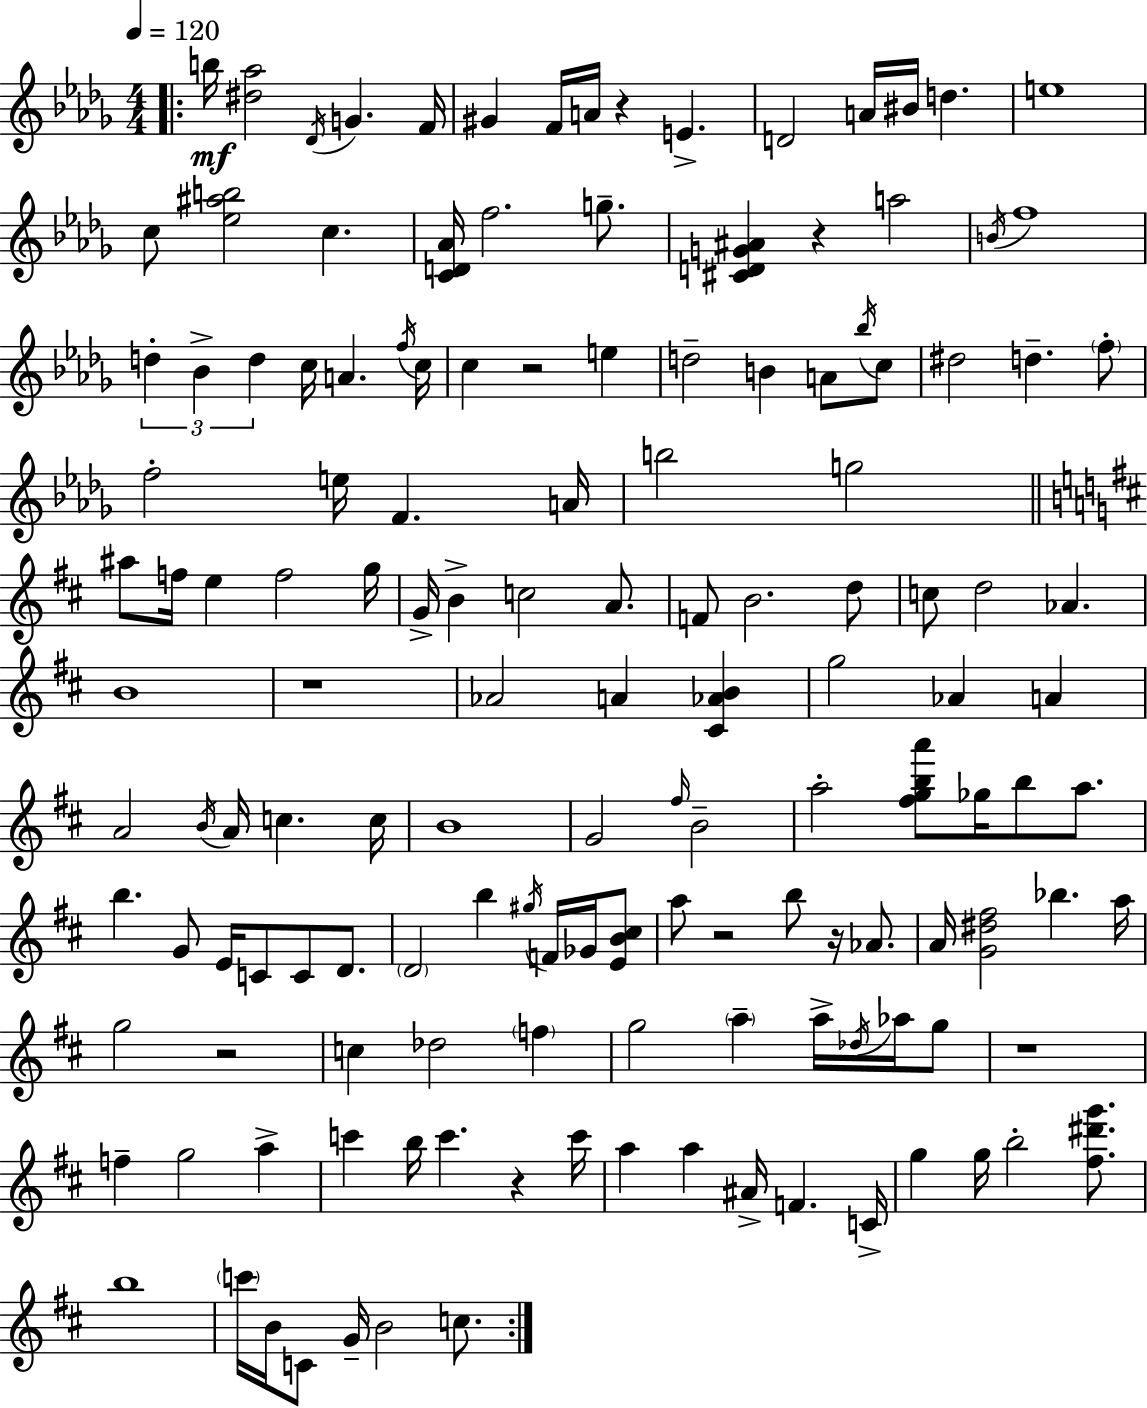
X:1
T:
M:4/4
L:1/8
Q:1/4=120
K:Bbm
|: !mf!=b/2 [^da]4 {/_D/2} =G3 F/2 | ^G2 F/2 =A/2 z2 !accent!=E3 | =D4 =A/2 ^B/2 =d3 | =e8 |
c [e^a=b]4 c3 | [C=DA]/2 f6 !tenuto!=g3/2 | [^C=D=G^A]2 z2 =a4 | {/=B/2} f8 |
(3.=d2 !accent!B2 =d2 c/2 =A3 {/f/2} c/2 | c2 z4 =e2 | !tenuto!=d4 =B2 =A {/_b/2} c | ^d4 !tenuto!=d3 .f |
.f4 =e/2 F3 =A/2 | =b4 =g4 ||
K:Bm
^a =f/2 e2 =f4 g/2 | !accent!G/2 !accent!B2 =c4 A3/2 | =F B6 d | =c d4 _A3 |
B8 | z8 | _A4 =A2 [C_AB]2 | g4 _A2 =A2 |
A4 {/B/2} A/2 =c3 =c/2 | B8 | G4 {f/2} !tenuto!B4 | .a4 [fgba'] _g/2 b a3/2 |
b3 G E/2 =C =C D3/2 | D4 b2 {/^g/2} =F/2 _G/2 [EBc] | a z4 b z/2 _A3/2 | A/2 [G^df]4 _b3 a/2 |
g4 z4 | =c2 _d4 =f2 | g4 !tenuto!a2 !accent!a/2 {/_d/2} _a/2 g | z8 |
!tenuto!=f2 g4 !accent!a2 | =c'2 b/2 =c'3 z2 =c'/2 | a2 a2 !accent!^A/2 =F3 !accent!=C/2 | g2 g/2 .b4 [f^d'g']3/2 |
b8 | =c'/2 B/2 =C !tenuto!G/2 B4 =c3/2 :|